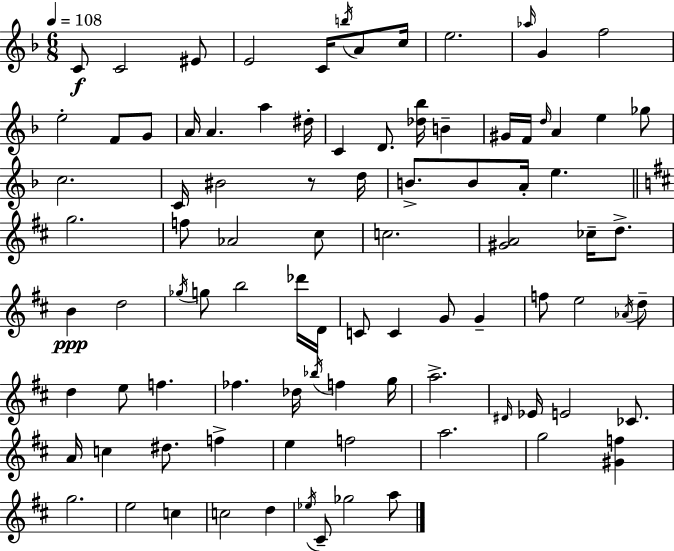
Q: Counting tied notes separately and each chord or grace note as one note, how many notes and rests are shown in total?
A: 92